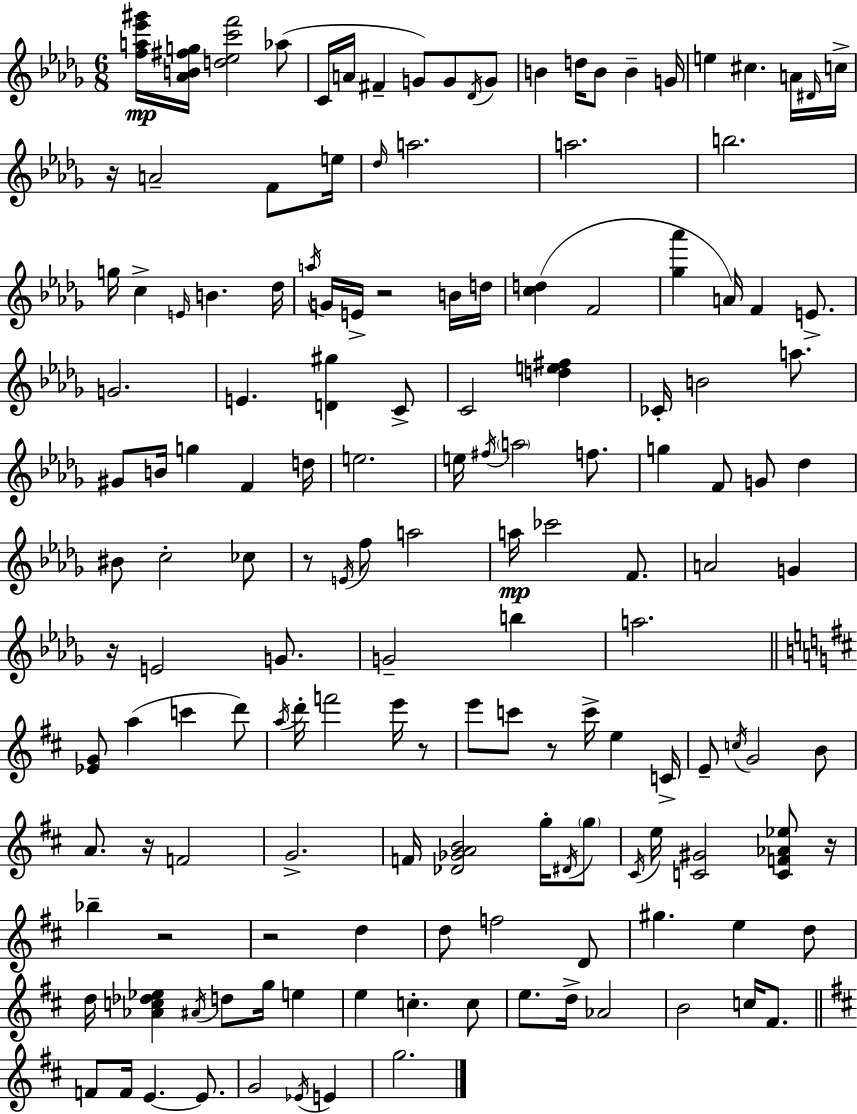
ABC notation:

X:1
T:
M:6/8
L:1/8
K:Bbm
!mp![f=ae'^g']/2 [_A=B^f=g]/2 [=dec'=f']4 (_a | C/2 =A/2 !tenuto!^F2 =G) =G {/D/2} =G | =B2 =d/2 =B !tenuto!=B2 =G/2 | =e2 ^c3 =A/2 {^D/2} !accent!=c/2 |
z/2 !tenuto!=A4 F =e/2 | {d/2} =a6 | =a6 | =b6 |
=g/2 !accent!c2 {=E/2} =B3 d/2 | {/=a/2} =G/2 !accent!=E/2 z4 =B/2 =d/2 | ([c=d]2 F4 | [ga']2 =A/2) F2 !accent!=E3/2 |
=G6 | =E3 [=D^g]2 !accent!C | C4 [=d=e^f]2 | ._C/2 =B4 =a3/2 |
^G =B/2 =g2 F2 =d/2 | =e6 | =e/2 {/^f/2} =a4 =f3/2 | =g2 F =G d2 |
^B .c4 _c | z {/=E/2} f =a4 | !mp!=a/2 _c'4 F3/2 | =A4 =G2 |
z/2 =E4 =G3/2 | !tenuto!=G4 =b2 | =a6 ||
K:D
[_EG] (a2 =c'2 d') | {/a/2} .d'/2 =f'4 e'/2 z | e' =c' z !accent!=c'/2 e2 !accent!=C/2 | !tenuto!E {/=c/2} G4 B |
A3/2 z/2 =F4 | !accent!G6 | =F/2 [_D_GAB]4 .=g/2 {/^D/2} =g | {/C/2} e/2 [=C^G]4 [=C=F_A_e] z/2 |
!tenuto!_b2 z4 | z4 d2 | d =f4 D | ^g3 e2 d |
d/2 [_A=c_d_e]2 {/^A/2} =d g/2 =e2 | e2 .=c3 =c | e3/2 !accent!d/2 _A4 | B4 =c/2 F3/2 ||
K:Bm
=F =F/2 E3- E3/2 | G4 {/_E/2} =E2 | g6 |]